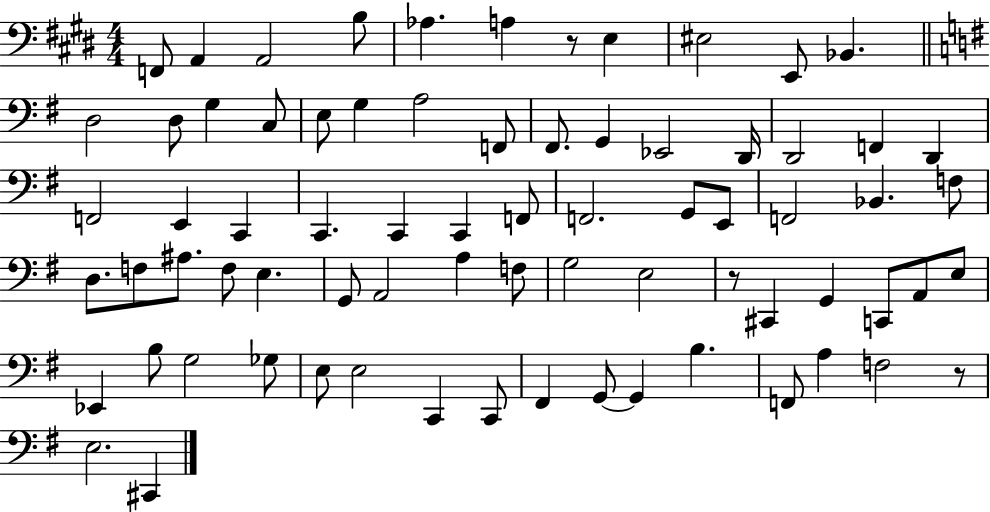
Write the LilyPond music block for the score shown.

{
  \clef bass
  \numericTimeSignature
  \time 4/4
  \key e \major
  f,8 a,4 a,2 b8 | aes4. a4 r8 e4 | eis2 e,8 bes,4. | \bar "||" \break \key g \major d2 d8 g4 c8 | e8 g4 a2 f,8 | fis,8. g,4 ees,2 d,16 | d,2 f,4 d,4 | \break f,2 e,4 c,4 | c,4. c,4 c,4 f,8 | f,2. g,8 e,8 | f,2 bes,4. f8 | \break d8. f8 ais8. f8 e4. | g,8 a,2 a4 f8 | g2 e2 | r8 cis,4 g,4 c,8 a,8 e8 | \break ees,4 b8 g2 ges8 | e8 e2 c,4 c,8 | fis,4 g,8~ g,4 b4. | f,8 a4 f2 r8 | \break e2. cis,4 | \bar "|."
}